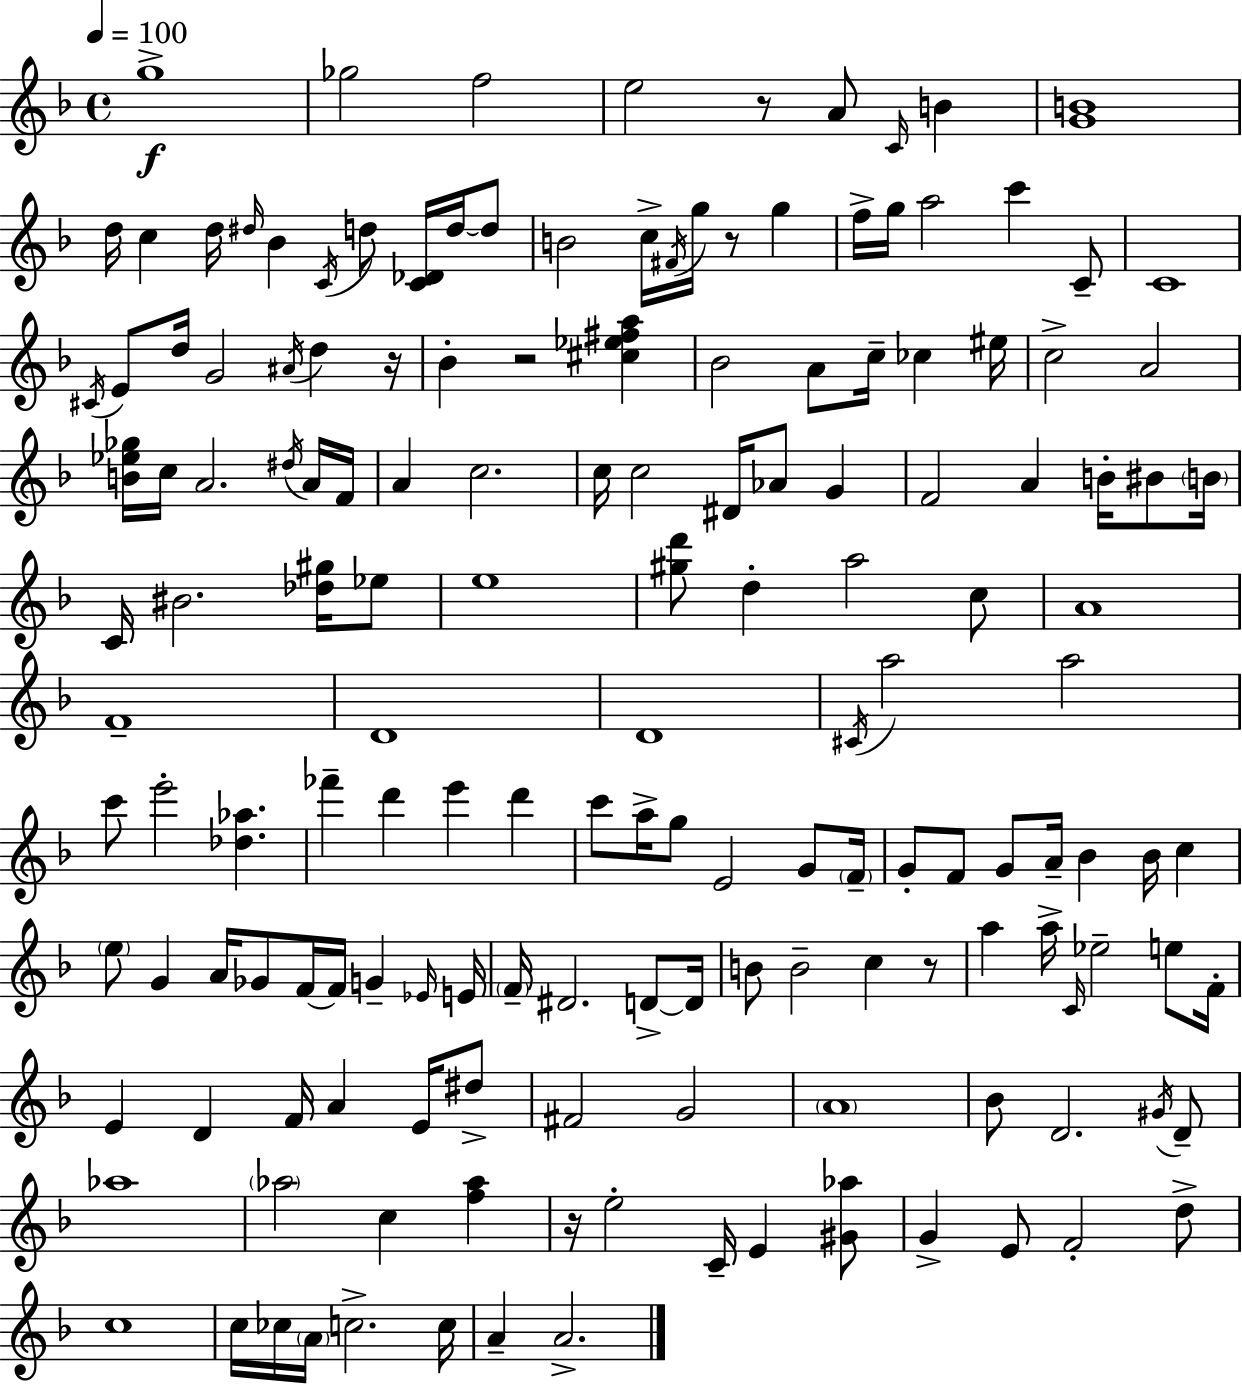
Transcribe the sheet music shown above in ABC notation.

X:1
T:
M:C
L:1/8
Q:1/4=100
K:F
!f!!accent!g8 | _g4 f4 | e4 z A {C/2} =B2 | [G=B]8 |
d/2 c2 d/2 {^d/2} B2 {/C/2} =d [C_D]/2 =d/2- =d | =B4 !accent!c/2 {/^F/2} g/2 z g2 | !accent!f/2 g/2 a4 c'2 !tenuto!C | C8 |
{/^C/2} E d/2 G4 {/^A/2} d2 z/2 | .B2 z4 [^c_e^fa]2 | B4 A !tenuto!c/2 _c2 ^e/2 | !accent!c4 A4 |
[=B_e_g]/2 c/2 A6 {/^d/2} A/2 F/2 | A2 c6 | c/2 c4 ^D/2 _A G2 | F4 A2 .=B/2 ^B =B/2 |
C/2 ^B6 [_d^g]/2 _e | e8 | [^gd'] .d2 a4 c | A8 |
!tenuto!F8 | D8 | D8 | {/^C/2} a4 a4 |
c' .e'4 [_d_a]3 | !tenuto!_f'2 d'2 e'2 d'2 | c' !accent!a/2 g E4 G !tenuto!F/2 | .G F G !tenuto!A/2 B2 B/2 c2 |
e G2 A/2 _G F/2- F/2 !tenuto!=G2 {_E/2} =E/2 | !tenuto!F/2 ^D6 !accent!=D- =D/2 | =B !tenuto!=B4 c2 z | a2 !accent!a/2 {C/2} !tenuto!_e4 =e .F/2 |
E2 D2 F/2 A2 E/2 !accent!^d | ^F4 G4 | A8 | B D6 {/^G/2} !tenuto!D |
_a8 | _a4 c2 [f_a]2 | z/2 .e4 !tenuto!C/2 E2 [^G_a] | !accent!G2 E .F4 !accent!d |
c8 | c/2 _c/2 A/2 !accent!=c6 =c/2 | !tenuto!A2 !accent!A6 |]